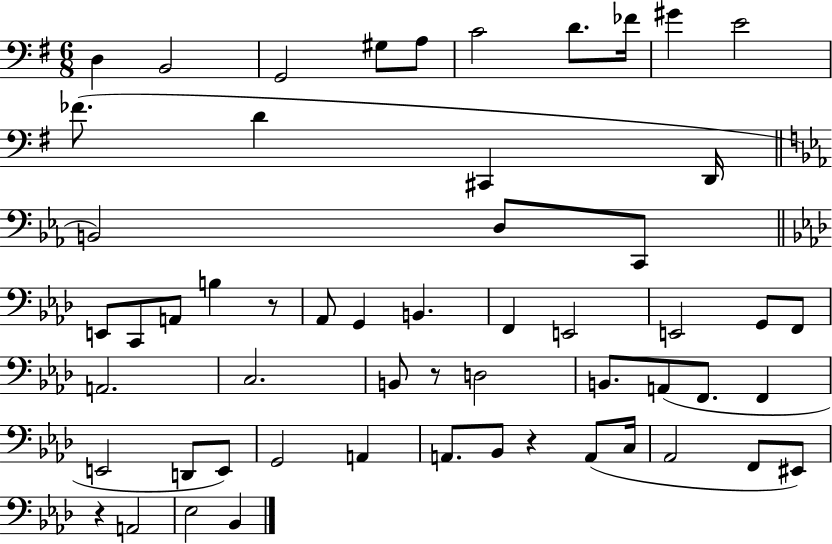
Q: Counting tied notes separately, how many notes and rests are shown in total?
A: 56